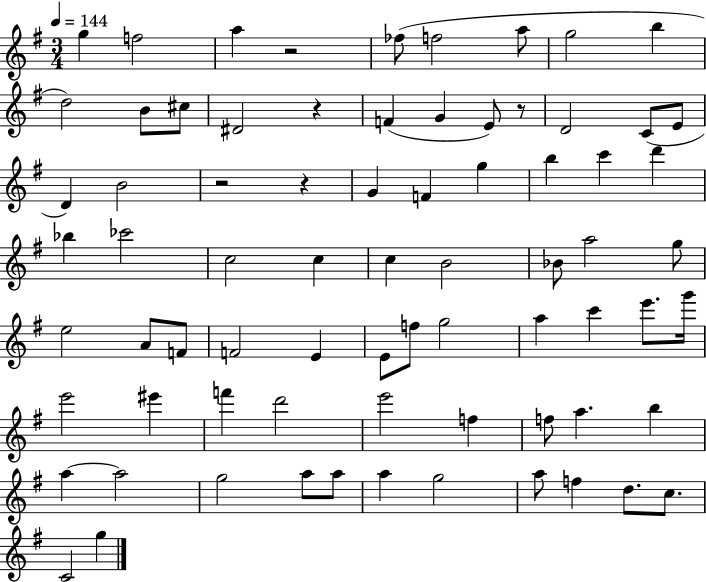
{
  \clef treble
  \numericTimeSignature
  \time 3/4
  \key g \major
  \tempo 4 = 144
  g''4 f''2 | a''4 r2 | fes''8( f''2 a''8 | g''2 b''4 | \break d''2) b'8 cis''8 | dis'2 r4 | f'4( g'4 e'8) r8 | d'2 c'8( e'8 | \break d'4) b'2 | r2 r4 | g'4 f'4 g''4 | b''4 c'''4 d'''4 | \break bes''4 ces'''2 | c''2 c''4 | c''4 b'2 | bes'8 a''2 g''8 | \break e''2 a'8 f'8 | f'2 e'4 | e'8 f''8 g''2 | a''4 c'''4 e'''8. g'''16 | \break e'''2 eis'''4 | f'''4 d'''2 | e'''2 f''4 | f''8 a''4. b''4 | \break a''4~ a''2 | g''2 a''8 a''8 | a''4 g''2 | a''8 f''4 d''8. c''8. | \break c'2 g''4 | \bar "|."
}